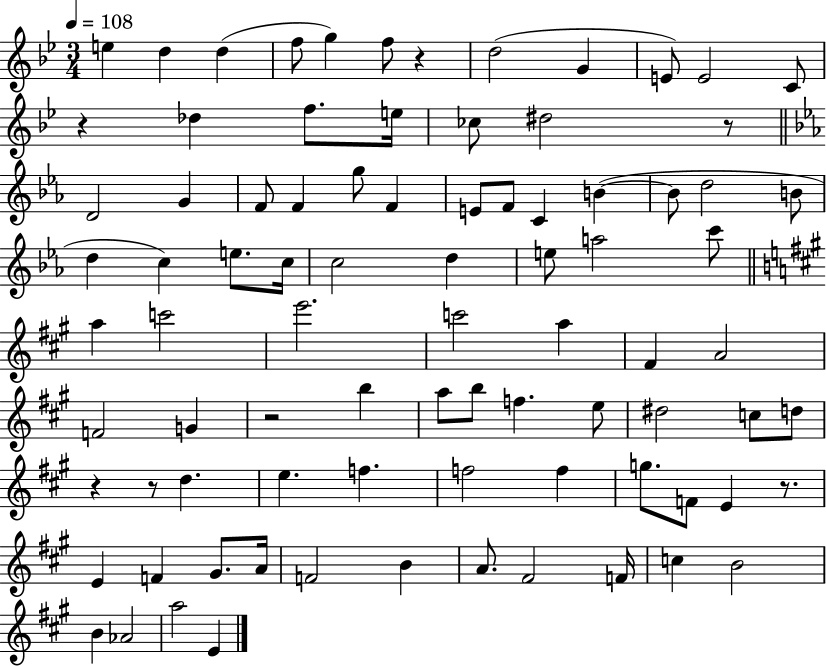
E5/q D5/q D5/q F5/e G5/q F5/e R/q D5/h G4/q E4/e E4/h C4/e R/q Db5/q F5/e. E5/s Cb5/e D#5/h R/e D4/h G4/q F4/e F4/q G5/e F4/q E4/e F4/e C4/q B4/q B4/e D5/h B4/e D5/q C5/q E5/e. C5/s C5/h D5/q E5/e A5/h C6/e A5/q C6/h E6/h. C6/h A5/q F#4/q A4/h F4/h G4/q R/h B5/q A5/e B5/e F5/q. E5/e D#5/h C5/e D5/e R/q R/e D5/q. E5/q. F5/q. F5/h F5/q G5/e. F4/e E4/q R/e. E4/q F4/q G#4/e. A4/s F4/h B4/q A4/e. F#4/h F4/s C5/q B4/h B4/q Ab4/h A5/h E4/q